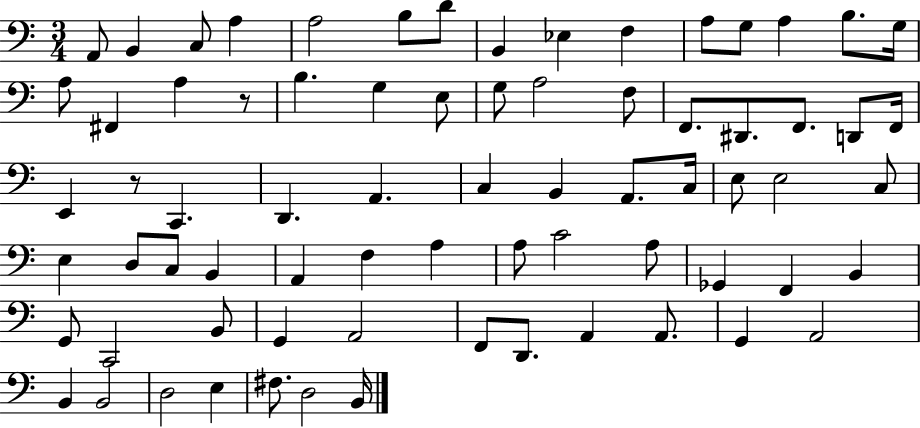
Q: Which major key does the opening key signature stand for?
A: C major